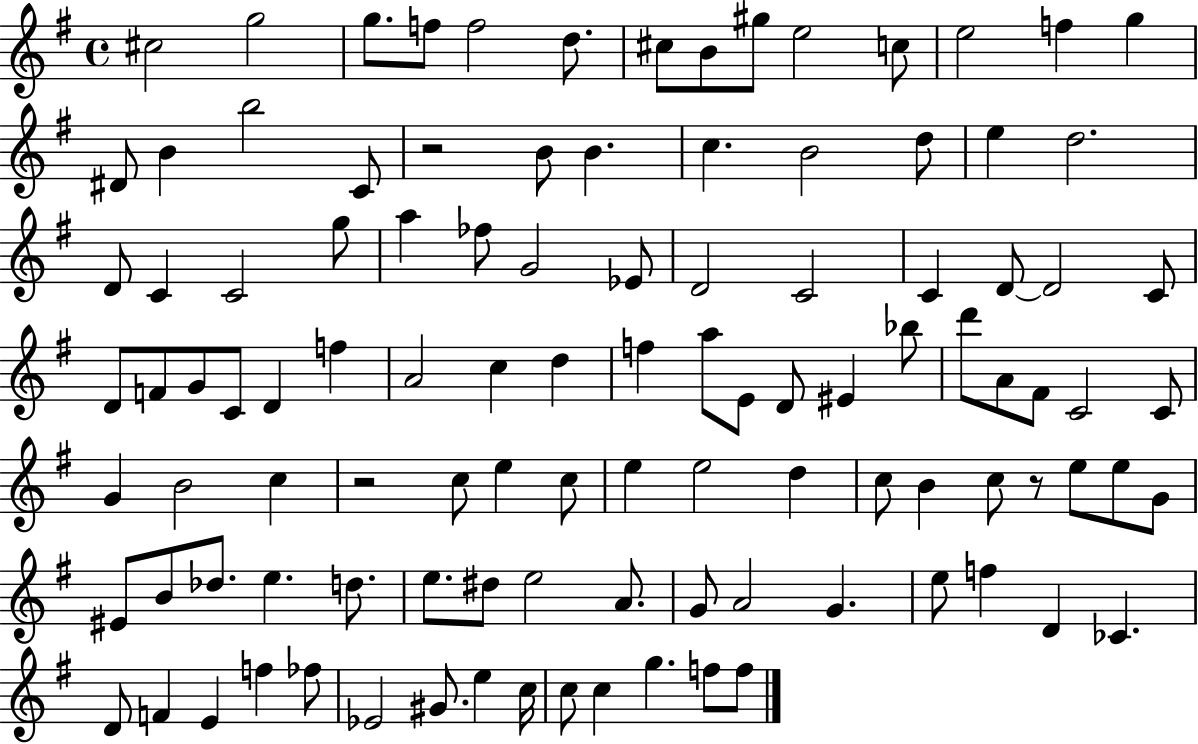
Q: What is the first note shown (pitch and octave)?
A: C#5